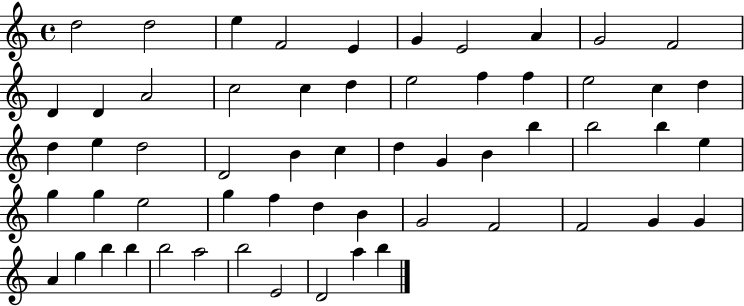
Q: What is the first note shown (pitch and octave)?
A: D5